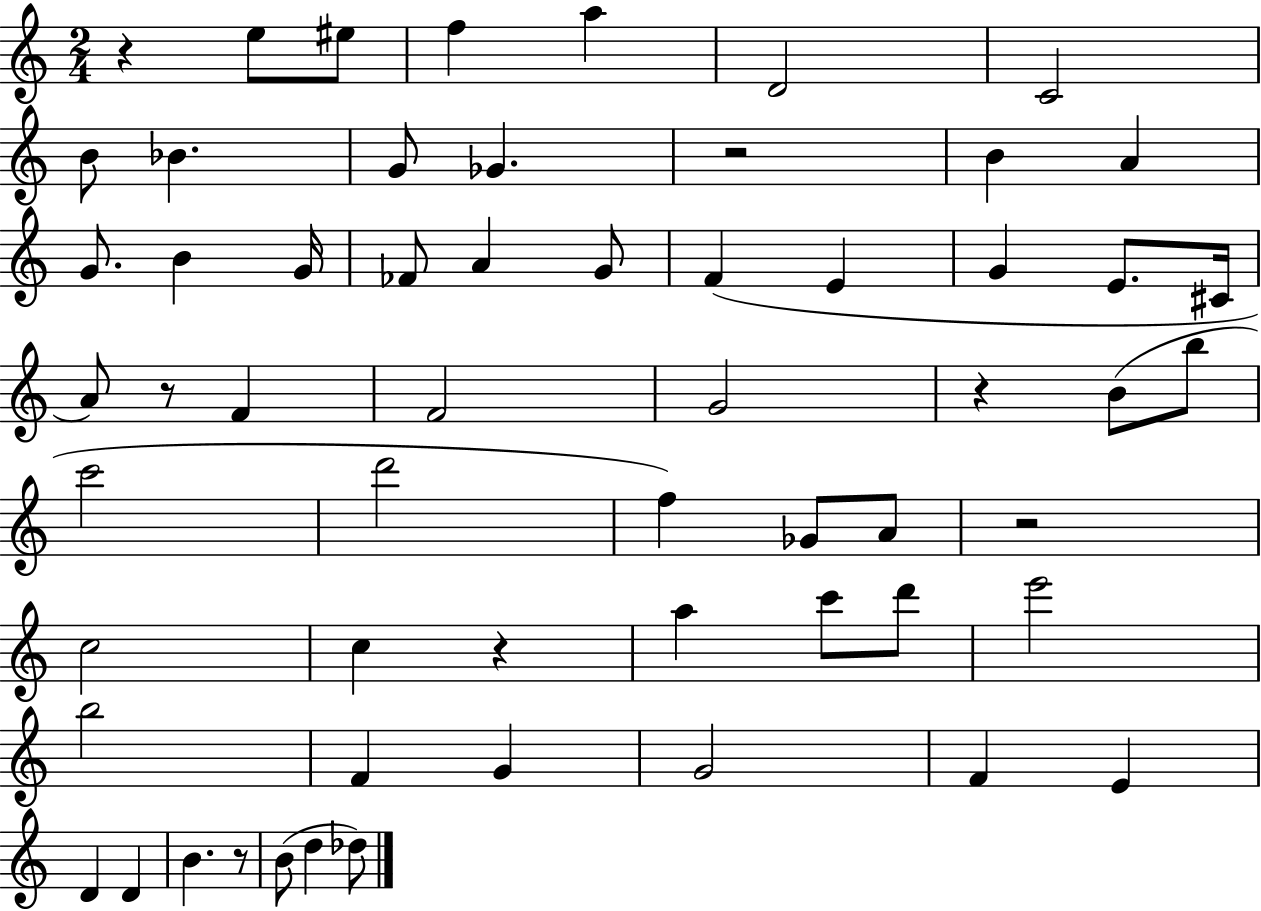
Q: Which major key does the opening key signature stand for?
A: C major